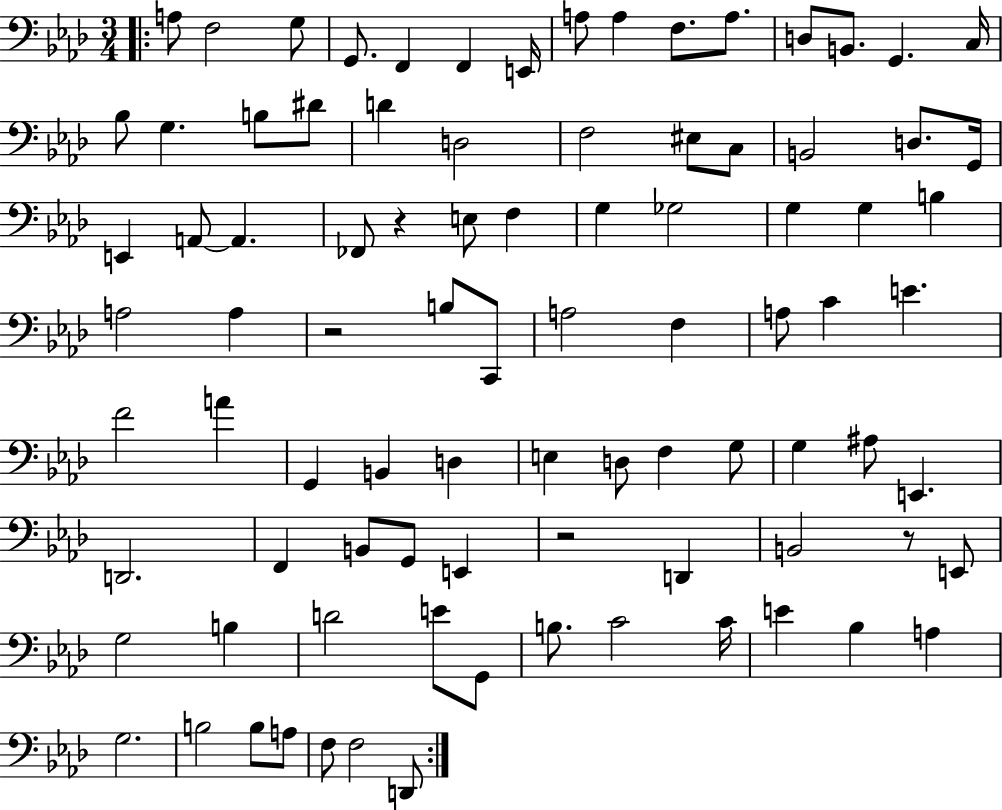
X:1
T:
M:3/4
L:1/8
K:Ab clef=bass
|: =A, F,4 G, | G,,3/2 F,,2 F,,2 =E,,/2 | =A, =A,2 F,3/2 =A,3/2 | =D, =B,,3/2 G,,3 C,/2 |
B, G,3 =B, ^D | =D2 =D,4 | F,4 ^E, C, | =B,,4 =D,3/2 G,,/2 |
=E,,2 =A,,- =A,,3 | _F,, z2 =E, =F,2 | G,2 _G,4 | G,2 G,2 =B,2 |
=A,4 =A,2 | z4 =B, C,, | =A,4 F,2 | =A, C2 =E3 |
F4 =A2 | G,,2 =B,,2 =D,2 | =E,2 =D, F,2 G, | G,2 ^A, =E,,3 |
=D,,6 | F,,2 =B,, G,, =E,,2 | z4 =D,,2 | =B,,4 z =E,, |
G,4 =B,2 | =D4 =E G,, | =B,3/2 C4 C/2 | =E2 B,2 =A,2 |
G,6 | =B,4 =B, =A, | F, F,4 =D,, :|